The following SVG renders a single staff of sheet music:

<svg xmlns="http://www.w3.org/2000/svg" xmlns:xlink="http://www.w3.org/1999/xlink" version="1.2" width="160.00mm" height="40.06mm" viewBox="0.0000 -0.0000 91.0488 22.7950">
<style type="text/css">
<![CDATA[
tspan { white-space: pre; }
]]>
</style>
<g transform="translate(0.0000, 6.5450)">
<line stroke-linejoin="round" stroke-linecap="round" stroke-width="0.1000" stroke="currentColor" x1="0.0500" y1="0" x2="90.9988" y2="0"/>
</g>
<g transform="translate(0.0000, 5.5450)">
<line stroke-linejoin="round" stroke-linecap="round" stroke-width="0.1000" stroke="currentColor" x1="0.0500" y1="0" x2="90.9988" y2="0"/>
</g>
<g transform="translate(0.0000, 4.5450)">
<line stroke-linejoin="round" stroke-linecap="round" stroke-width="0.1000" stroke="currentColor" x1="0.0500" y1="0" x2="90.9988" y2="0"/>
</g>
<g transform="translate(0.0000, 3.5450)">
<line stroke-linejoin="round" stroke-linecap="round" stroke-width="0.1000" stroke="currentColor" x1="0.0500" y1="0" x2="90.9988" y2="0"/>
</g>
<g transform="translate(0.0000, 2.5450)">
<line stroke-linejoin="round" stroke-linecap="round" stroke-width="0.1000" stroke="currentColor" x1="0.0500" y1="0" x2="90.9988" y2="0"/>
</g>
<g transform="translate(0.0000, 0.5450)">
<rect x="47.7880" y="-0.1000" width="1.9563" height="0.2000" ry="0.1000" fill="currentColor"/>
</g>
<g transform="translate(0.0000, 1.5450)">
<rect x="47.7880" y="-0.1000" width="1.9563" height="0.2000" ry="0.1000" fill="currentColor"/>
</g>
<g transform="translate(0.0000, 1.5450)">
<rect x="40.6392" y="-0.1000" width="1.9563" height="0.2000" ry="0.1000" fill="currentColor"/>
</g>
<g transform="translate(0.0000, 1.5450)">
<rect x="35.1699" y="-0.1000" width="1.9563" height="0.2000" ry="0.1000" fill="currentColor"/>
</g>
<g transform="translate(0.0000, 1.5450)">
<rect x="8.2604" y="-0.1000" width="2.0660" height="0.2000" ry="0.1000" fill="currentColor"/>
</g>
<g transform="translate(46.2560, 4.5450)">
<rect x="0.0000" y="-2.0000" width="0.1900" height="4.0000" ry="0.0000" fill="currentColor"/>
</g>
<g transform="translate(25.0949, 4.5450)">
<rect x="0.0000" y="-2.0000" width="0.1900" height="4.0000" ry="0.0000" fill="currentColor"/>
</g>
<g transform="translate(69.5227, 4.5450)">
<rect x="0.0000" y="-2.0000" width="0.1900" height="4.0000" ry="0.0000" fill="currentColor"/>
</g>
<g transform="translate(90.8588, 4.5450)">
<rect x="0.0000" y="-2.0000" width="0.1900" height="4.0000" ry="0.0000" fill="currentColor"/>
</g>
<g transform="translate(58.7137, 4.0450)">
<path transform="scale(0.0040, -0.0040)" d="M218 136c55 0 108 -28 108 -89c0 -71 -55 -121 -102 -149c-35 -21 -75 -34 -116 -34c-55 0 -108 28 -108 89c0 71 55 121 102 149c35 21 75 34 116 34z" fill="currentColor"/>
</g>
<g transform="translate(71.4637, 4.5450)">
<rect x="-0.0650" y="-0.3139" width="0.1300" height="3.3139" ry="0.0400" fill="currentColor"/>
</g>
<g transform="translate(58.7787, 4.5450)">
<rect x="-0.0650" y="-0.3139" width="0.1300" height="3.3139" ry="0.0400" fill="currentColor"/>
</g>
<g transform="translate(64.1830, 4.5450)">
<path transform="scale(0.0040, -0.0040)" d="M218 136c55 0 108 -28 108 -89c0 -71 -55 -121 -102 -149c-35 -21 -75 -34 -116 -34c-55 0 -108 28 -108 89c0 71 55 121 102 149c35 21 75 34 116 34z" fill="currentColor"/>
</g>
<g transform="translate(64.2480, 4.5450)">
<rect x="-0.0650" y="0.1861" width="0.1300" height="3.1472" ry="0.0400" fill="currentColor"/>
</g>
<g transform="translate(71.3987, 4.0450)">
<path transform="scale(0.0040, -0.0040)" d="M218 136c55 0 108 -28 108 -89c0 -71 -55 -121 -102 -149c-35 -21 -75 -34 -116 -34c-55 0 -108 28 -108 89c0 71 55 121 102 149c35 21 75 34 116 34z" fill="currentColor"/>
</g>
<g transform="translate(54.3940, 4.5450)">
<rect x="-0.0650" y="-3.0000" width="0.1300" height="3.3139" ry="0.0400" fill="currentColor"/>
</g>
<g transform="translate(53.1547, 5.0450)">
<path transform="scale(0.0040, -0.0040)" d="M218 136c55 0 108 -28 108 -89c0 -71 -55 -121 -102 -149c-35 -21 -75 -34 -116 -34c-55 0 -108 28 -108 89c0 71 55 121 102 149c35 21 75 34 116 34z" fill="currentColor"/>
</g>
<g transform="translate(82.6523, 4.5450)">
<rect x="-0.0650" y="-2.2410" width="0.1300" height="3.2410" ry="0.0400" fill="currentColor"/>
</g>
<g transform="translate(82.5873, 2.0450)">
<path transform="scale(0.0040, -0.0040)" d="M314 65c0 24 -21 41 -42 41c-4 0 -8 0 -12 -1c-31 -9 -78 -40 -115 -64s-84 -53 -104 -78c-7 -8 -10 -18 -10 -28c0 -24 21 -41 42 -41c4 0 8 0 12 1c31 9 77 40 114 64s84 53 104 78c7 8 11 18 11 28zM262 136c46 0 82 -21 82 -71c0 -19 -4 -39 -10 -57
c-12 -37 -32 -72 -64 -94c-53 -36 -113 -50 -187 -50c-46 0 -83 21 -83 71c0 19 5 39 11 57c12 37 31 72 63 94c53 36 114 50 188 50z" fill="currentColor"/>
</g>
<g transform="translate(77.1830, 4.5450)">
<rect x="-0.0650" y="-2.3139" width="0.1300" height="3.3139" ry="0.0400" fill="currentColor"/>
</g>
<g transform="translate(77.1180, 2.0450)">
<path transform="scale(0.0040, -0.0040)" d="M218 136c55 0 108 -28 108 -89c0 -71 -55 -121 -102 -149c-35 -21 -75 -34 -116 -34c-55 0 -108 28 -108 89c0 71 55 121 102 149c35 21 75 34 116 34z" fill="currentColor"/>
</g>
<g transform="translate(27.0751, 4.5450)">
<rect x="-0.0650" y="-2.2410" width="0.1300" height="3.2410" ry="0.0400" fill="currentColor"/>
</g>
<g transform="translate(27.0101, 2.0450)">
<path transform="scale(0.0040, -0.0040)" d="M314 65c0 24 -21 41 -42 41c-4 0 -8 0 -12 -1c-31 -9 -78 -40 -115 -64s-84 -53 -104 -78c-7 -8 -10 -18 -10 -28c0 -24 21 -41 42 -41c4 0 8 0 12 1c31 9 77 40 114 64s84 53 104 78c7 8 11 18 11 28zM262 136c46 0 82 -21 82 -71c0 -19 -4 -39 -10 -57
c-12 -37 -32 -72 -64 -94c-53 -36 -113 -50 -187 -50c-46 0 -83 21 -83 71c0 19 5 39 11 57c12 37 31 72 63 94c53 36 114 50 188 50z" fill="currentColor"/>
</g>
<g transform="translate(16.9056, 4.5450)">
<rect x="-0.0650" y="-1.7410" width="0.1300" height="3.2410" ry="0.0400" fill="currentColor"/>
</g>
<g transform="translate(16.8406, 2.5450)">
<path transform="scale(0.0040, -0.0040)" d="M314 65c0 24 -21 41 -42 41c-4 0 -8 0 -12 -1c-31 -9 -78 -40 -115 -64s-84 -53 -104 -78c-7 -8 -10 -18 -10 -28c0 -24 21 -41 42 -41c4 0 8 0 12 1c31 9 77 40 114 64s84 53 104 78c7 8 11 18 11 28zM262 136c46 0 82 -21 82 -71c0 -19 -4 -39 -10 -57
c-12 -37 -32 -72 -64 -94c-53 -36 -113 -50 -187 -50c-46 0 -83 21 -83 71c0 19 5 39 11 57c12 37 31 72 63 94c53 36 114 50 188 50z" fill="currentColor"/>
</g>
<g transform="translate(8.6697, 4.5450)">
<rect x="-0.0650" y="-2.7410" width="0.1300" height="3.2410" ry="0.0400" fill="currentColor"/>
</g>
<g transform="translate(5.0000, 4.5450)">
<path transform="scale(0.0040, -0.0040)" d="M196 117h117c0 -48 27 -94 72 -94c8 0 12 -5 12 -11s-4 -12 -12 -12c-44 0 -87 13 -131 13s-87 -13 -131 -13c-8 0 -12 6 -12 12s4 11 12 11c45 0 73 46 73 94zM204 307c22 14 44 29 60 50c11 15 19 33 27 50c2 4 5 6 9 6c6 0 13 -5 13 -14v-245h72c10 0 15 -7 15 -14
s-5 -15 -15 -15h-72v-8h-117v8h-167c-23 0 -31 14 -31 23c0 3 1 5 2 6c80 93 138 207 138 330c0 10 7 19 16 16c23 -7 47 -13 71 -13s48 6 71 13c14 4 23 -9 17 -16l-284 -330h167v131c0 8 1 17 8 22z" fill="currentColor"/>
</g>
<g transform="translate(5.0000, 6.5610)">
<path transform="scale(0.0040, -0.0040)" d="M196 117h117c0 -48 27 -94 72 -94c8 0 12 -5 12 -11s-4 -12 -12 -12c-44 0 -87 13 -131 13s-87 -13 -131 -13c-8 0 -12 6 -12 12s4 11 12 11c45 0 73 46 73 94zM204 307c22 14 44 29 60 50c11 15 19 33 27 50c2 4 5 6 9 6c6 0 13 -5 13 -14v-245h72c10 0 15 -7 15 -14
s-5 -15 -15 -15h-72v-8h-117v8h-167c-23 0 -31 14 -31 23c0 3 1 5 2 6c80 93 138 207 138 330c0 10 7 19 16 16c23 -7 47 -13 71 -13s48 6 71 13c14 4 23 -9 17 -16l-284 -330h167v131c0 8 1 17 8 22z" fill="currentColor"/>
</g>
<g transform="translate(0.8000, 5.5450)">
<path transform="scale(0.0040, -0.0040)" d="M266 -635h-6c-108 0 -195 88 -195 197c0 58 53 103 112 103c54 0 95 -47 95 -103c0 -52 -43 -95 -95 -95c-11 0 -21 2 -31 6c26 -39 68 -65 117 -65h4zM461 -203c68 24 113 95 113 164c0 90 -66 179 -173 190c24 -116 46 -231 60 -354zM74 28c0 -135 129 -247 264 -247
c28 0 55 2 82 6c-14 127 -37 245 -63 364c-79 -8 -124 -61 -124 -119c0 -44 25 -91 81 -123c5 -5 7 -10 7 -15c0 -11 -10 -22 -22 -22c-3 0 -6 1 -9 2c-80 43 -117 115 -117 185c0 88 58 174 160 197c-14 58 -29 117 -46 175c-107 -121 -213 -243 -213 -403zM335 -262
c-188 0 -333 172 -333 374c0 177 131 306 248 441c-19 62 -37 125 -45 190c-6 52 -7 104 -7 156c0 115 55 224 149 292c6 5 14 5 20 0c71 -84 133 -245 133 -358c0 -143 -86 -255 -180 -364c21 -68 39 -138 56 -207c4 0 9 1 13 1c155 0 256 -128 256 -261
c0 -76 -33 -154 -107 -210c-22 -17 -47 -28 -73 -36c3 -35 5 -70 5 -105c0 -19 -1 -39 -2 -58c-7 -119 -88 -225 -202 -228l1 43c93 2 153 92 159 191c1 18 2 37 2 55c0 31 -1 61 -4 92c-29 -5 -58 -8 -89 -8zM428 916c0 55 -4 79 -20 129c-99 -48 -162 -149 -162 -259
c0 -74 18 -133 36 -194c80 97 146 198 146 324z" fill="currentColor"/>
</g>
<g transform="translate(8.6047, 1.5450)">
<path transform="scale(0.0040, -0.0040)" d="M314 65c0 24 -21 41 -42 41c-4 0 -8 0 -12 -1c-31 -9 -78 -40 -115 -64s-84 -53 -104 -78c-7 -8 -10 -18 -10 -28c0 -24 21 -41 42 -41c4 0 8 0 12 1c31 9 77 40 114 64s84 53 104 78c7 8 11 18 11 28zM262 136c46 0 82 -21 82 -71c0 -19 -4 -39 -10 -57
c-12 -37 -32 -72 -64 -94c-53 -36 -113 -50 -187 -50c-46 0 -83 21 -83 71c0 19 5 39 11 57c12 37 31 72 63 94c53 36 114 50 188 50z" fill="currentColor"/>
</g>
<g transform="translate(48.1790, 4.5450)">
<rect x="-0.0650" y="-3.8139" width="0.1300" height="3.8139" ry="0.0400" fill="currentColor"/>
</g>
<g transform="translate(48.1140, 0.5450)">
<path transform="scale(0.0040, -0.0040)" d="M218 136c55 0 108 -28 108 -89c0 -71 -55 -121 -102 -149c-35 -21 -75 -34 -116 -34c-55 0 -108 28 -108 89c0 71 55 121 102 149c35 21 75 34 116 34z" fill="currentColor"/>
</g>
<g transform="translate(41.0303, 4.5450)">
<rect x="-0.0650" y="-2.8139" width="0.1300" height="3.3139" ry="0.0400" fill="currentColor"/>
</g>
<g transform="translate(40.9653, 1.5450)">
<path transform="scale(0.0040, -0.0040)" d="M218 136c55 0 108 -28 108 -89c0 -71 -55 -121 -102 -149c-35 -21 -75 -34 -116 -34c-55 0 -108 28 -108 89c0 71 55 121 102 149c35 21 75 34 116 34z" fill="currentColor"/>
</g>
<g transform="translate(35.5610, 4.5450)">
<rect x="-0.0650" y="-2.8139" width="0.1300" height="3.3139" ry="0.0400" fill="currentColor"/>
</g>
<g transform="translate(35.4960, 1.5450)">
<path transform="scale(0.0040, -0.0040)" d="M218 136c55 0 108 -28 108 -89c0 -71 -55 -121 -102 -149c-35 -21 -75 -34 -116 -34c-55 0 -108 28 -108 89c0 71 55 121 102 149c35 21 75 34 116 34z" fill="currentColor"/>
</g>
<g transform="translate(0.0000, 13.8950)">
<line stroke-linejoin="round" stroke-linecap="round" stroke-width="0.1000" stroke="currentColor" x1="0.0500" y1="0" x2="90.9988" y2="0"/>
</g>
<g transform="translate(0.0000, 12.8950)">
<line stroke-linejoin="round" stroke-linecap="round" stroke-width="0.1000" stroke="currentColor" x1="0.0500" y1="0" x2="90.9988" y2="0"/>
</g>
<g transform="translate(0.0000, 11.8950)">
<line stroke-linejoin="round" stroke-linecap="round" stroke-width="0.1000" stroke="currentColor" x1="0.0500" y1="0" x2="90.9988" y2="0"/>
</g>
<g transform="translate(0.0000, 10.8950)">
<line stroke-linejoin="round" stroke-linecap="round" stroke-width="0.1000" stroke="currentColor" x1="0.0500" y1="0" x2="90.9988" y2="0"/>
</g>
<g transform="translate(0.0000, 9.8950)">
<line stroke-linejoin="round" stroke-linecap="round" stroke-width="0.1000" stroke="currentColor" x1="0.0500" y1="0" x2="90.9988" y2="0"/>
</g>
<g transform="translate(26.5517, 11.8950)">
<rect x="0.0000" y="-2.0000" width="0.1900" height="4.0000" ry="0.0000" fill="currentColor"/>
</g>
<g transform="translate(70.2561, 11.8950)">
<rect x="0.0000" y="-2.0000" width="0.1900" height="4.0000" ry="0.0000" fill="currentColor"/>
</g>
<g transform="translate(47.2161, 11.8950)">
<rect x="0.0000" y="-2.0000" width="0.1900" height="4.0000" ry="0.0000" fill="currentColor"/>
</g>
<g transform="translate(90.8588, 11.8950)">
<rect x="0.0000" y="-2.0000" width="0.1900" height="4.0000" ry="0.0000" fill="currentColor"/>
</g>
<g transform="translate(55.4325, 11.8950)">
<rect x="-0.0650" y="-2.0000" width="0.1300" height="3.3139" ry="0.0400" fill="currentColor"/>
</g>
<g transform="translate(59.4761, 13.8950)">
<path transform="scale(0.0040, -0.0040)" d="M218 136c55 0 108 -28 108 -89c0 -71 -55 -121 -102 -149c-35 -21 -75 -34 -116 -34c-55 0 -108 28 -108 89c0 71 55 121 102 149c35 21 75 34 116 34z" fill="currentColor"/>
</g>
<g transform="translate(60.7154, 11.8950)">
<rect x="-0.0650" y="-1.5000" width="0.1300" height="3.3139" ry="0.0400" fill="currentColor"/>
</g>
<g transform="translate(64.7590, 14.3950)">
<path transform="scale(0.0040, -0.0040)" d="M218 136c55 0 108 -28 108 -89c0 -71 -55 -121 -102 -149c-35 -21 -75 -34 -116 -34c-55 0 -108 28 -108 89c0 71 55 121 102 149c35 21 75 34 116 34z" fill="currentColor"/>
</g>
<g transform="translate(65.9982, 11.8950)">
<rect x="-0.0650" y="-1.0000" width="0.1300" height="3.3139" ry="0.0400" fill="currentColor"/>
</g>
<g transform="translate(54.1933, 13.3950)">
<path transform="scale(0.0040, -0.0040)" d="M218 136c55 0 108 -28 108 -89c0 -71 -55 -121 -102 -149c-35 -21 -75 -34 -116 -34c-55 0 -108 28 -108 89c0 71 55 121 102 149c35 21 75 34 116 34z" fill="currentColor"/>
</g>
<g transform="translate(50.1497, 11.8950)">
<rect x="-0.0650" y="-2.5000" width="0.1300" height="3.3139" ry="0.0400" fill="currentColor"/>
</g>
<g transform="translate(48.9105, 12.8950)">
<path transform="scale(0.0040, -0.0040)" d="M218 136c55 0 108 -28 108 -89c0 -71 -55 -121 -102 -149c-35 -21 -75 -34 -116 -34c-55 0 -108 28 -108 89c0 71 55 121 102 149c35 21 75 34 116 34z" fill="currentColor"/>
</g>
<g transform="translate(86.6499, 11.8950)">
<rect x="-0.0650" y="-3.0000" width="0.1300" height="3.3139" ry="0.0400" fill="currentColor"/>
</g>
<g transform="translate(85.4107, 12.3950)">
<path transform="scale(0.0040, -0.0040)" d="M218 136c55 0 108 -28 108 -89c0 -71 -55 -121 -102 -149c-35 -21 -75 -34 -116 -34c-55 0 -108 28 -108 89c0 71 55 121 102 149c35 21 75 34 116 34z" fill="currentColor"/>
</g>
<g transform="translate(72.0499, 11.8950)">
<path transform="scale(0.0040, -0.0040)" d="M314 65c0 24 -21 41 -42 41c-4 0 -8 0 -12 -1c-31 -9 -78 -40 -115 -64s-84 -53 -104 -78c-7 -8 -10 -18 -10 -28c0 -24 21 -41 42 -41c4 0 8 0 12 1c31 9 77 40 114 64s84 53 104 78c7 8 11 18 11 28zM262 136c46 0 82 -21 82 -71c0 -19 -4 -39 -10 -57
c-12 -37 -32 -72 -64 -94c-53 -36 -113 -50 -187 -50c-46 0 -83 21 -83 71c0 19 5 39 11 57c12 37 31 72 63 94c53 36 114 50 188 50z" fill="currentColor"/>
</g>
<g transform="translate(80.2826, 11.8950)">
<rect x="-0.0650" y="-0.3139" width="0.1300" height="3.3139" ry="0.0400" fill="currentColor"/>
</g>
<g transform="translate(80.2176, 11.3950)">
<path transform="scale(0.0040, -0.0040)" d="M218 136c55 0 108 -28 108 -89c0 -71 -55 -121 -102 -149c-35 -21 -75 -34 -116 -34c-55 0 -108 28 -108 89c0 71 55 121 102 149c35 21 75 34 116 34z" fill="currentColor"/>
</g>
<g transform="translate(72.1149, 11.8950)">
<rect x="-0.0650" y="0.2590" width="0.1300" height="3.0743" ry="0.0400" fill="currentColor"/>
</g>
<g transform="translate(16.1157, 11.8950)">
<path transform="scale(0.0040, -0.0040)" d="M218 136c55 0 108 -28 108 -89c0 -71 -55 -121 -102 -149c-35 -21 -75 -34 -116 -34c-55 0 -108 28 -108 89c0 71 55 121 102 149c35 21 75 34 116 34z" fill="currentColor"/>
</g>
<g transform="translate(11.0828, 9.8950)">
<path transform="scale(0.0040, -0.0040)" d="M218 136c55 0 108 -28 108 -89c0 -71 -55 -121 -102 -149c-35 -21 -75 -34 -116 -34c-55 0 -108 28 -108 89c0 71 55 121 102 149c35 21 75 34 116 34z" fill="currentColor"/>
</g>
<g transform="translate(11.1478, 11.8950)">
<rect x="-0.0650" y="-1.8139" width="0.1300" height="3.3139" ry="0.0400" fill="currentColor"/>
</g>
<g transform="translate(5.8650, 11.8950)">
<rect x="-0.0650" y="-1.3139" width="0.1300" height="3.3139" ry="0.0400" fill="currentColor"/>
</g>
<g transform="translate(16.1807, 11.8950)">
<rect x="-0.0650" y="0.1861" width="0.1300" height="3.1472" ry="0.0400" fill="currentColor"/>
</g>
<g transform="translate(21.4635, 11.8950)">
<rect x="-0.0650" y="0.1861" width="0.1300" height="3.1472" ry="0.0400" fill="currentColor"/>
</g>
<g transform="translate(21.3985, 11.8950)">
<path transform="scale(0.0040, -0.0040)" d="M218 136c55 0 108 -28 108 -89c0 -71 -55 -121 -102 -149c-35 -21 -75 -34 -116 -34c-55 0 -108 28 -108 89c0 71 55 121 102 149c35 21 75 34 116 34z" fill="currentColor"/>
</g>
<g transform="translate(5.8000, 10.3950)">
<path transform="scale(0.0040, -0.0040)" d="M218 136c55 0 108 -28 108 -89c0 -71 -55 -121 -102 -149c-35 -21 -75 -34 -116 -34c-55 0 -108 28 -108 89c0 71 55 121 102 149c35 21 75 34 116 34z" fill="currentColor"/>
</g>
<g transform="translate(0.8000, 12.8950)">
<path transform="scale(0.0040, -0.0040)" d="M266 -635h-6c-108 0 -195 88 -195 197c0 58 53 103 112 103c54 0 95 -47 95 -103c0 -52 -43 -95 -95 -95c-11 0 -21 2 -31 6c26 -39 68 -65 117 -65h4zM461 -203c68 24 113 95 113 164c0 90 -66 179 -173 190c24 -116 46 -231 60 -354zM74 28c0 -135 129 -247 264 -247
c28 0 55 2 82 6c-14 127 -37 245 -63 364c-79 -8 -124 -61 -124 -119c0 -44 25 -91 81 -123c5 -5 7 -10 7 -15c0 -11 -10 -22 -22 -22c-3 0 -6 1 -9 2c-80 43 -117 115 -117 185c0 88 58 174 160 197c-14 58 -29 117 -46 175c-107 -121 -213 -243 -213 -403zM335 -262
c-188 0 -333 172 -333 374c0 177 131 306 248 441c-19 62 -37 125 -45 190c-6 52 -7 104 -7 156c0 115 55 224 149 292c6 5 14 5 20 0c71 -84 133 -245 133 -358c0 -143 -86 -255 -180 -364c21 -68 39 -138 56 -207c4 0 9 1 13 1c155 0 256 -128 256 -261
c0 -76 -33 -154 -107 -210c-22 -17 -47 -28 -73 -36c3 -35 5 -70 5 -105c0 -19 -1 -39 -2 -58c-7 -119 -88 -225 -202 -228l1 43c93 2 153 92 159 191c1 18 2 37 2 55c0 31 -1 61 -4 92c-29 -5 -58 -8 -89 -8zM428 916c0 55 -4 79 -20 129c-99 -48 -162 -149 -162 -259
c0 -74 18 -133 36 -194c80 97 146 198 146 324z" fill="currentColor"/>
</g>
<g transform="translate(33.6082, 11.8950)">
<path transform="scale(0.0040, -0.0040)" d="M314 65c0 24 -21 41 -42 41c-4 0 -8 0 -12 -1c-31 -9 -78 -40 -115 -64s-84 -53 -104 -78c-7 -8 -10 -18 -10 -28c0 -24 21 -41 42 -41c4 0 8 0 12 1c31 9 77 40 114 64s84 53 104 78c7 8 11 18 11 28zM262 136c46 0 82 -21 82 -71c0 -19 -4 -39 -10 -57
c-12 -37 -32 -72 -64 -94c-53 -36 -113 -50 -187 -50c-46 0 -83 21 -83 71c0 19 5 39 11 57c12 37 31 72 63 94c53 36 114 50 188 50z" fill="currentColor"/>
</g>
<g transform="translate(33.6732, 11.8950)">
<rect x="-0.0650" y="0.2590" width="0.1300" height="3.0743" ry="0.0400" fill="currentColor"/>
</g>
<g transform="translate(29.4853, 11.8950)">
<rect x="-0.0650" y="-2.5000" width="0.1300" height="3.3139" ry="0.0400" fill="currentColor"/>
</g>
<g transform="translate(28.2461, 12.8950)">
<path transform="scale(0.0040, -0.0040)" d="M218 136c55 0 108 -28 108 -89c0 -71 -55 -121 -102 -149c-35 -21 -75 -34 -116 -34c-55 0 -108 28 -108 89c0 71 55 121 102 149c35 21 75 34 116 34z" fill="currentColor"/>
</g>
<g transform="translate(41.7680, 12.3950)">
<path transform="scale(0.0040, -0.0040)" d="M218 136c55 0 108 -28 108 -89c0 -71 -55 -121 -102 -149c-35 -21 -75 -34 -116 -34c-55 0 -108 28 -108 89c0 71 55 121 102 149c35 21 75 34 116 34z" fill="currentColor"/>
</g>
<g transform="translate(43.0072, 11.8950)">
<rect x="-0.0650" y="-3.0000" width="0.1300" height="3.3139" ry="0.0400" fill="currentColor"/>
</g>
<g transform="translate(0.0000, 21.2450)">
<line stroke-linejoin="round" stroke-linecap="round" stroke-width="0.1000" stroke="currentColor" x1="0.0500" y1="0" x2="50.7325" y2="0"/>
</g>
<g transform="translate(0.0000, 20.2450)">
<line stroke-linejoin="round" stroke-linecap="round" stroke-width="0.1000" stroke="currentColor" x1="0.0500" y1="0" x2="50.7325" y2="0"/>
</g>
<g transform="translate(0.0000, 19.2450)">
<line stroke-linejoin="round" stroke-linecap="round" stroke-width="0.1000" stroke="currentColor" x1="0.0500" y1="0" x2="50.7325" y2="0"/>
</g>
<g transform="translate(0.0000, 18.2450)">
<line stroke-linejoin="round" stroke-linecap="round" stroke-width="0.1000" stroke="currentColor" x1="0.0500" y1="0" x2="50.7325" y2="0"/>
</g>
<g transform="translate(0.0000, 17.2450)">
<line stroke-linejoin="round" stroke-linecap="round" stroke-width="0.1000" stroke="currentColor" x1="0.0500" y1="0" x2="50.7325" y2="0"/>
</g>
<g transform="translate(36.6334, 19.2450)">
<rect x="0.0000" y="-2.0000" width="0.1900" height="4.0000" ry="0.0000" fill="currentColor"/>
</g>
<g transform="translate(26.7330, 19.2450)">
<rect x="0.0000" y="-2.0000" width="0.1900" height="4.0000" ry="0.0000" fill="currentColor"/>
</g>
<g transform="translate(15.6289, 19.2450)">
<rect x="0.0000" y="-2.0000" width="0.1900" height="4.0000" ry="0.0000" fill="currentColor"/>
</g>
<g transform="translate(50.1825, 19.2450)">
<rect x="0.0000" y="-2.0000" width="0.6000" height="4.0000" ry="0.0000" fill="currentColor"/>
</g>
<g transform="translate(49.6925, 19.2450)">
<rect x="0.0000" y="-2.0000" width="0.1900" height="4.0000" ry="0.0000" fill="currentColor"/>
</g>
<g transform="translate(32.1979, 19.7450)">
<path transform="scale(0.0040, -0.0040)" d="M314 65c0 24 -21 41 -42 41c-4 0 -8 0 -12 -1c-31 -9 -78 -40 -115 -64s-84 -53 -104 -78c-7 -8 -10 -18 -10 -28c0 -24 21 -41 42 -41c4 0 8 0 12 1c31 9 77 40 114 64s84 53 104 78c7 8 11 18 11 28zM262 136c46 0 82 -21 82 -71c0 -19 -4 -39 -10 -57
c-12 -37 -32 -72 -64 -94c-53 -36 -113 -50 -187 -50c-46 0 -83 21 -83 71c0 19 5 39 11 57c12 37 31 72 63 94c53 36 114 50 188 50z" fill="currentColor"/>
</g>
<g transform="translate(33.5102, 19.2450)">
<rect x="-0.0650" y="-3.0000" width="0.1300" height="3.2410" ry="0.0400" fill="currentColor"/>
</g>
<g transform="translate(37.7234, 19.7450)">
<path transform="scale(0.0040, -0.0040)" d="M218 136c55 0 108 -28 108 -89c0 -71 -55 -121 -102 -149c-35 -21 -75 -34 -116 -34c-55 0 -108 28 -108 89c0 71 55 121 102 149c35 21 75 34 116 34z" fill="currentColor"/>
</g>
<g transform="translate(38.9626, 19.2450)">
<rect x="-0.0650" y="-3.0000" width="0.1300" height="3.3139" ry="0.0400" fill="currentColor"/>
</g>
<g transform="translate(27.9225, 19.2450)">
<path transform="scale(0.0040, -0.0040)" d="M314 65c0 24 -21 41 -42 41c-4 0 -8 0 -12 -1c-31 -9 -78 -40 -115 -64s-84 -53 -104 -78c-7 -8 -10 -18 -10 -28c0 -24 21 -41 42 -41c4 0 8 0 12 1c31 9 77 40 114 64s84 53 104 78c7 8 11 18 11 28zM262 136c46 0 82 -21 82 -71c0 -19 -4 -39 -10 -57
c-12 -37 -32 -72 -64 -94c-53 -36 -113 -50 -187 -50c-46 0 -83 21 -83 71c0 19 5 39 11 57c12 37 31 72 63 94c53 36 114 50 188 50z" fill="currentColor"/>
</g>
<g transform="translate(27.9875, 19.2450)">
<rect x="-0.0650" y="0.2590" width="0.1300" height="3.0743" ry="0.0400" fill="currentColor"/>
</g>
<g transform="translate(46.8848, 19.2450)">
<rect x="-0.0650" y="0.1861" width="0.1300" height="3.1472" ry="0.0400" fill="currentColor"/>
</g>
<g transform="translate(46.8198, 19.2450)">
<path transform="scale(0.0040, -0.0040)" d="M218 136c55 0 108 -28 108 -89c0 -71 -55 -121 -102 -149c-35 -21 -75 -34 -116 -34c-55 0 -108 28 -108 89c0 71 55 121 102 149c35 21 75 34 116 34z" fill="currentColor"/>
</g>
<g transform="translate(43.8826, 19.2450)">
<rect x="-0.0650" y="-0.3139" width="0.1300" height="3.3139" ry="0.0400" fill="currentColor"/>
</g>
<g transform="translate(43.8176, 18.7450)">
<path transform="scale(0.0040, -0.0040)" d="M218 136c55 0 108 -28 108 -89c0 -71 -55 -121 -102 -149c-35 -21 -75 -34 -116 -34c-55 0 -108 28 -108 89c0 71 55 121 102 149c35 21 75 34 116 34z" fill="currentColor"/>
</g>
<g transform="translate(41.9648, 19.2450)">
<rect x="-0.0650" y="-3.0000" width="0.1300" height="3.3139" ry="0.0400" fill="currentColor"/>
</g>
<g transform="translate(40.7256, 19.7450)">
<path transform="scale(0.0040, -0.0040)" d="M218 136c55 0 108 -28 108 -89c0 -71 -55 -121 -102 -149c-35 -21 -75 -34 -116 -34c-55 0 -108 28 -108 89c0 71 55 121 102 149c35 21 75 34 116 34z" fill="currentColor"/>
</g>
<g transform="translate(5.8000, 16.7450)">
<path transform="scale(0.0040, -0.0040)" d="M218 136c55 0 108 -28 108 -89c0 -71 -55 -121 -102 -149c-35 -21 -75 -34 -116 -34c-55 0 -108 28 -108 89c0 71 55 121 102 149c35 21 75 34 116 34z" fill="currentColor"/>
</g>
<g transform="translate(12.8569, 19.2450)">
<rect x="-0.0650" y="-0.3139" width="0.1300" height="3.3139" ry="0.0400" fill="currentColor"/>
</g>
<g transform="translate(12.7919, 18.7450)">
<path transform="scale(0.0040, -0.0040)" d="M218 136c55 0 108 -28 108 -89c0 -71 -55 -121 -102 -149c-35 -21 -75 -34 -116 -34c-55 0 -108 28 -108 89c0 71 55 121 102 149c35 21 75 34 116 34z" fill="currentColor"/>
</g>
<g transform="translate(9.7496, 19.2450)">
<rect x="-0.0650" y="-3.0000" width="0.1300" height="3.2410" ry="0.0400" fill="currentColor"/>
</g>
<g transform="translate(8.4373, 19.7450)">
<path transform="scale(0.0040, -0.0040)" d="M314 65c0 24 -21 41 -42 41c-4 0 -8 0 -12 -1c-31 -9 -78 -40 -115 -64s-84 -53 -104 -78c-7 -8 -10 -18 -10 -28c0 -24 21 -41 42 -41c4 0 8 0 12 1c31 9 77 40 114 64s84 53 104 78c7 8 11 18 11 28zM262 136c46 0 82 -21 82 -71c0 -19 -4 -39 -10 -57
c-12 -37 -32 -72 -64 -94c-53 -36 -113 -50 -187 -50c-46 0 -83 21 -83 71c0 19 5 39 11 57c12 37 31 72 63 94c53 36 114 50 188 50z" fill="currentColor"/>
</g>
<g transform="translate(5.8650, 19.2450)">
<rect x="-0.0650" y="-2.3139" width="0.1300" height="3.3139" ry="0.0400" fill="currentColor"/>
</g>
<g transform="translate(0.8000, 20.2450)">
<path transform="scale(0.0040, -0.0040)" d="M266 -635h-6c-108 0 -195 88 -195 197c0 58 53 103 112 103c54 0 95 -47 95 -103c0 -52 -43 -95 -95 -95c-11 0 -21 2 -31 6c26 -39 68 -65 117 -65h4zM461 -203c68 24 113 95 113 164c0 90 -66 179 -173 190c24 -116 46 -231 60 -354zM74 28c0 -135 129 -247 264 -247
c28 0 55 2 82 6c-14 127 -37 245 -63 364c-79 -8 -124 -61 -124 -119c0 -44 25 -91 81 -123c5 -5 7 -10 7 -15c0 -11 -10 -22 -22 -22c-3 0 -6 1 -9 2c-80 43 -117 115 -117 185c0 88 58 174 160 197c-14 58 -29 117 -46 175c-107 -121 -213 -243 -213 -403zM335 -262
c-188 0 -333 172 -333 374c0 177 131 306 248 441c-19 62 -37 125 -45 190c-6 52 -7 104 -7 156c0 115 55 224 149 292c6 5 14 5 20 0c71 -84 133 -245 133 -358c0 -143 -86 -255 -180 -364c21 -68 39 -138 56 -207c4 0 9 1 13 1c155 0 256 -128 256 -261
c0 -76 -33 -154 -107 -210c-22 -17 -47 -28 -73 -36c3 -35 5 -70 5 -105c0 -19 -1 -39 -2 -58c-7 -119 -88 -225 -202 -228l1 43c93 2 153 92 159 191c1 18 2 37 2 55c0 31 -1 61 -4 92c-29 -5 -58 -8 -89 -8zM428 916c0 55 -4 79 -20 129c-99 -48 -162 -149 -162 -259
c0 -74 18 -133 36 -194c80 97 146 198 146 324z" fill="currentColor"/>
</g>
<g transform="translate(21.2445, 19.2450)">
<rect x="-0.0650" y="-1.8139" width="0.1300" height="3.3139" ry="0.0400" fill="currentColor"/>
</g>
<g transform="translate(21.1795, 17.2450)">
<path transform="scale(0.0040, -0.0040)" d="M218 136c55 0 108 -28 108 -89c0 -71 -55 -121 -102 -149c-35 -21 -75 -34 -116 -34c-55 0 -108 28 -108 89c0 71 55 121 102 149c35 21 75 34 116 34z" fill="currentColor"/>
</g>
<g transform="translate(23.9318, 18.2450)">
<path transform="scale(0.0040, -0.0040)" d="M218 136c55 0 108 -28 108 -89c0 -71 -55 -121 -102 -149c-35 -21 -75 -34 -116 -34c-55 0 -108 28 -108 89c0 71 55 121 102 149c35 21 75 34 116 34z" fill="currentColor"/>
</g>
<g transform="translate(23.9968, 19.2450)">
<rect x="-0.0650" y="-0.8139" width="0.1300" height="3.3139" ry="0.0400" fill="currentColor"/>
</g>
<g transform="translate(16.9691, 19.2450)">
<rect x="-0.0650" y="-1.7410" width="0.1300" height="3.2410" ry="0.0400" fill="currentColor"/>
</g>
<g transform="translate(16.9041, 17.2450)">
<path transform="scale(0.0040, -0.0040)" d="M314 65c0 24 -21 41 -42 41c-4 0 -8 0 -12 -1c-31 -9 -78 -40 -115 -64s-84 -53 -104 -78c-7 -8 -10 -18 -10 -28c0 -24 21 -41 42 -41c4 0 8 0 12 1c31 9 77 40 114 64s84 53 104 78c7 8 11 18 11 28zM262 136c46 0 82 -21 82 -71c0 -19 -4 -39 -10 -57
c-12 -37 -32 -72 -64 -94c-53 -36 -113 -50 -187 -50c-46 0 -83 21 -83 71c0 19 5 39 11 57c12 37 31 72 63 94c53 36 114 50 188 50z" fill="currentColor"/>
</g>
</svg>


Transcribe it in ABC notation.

X:1
T:
M:4/4
L:1/8
K:C
a4 f4 | g4 a2 a2 | c'2 A2 c2 B2 | c2 g2 g4 |
e2 f2 B2 B2 | G2 B4 A2 | G2 F2 E2 D2 | B4 c2 A2 |
g2 A4 c2 | f4 f2 d2 | B4 A4 | A2 A2 c2 B2 |]